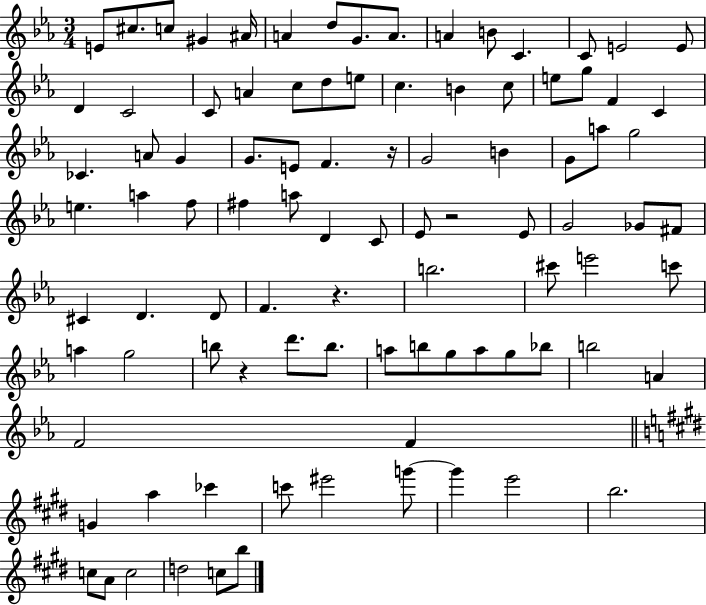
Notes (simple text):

E4/e C#5/e. C5/e G#4/q A#4/s A4/q D5/e G4/e. A4/e. A4/q B4/e C4/q. C4/e E4/h E4/e D4/q C4/h C4/e A4/q C5/e D5/e E5/e C5/q. B4/q C5/e E5/e G5/e F4/q C4/q Cb4/q. A4/e G4/q G4/e. E4/e F4/q. R/s G4/h B4/q G4/e A5/e G5/h E5/q. A5/q F5/e F#5/q A5/e D4/q C4/e Eb4/e R/h Eb4/e G4/h Gb4/e F#4/e C#4/q D4/q. D4/e F4/q. R/q. B5/h. C#6/e E6/h C6/e A5/q G5/h B5/e R/q D6/e. B5/e. A5/e B5/e G5/e A5/e G5/e Bb5/e B5/h A4/q F4/h F4/q G4/q A5/q Cb6/q C6/e E#6/h G6/e G6/q E6/h B5/h. C5/e A4/e C5/h D5/h C5/e B5/e